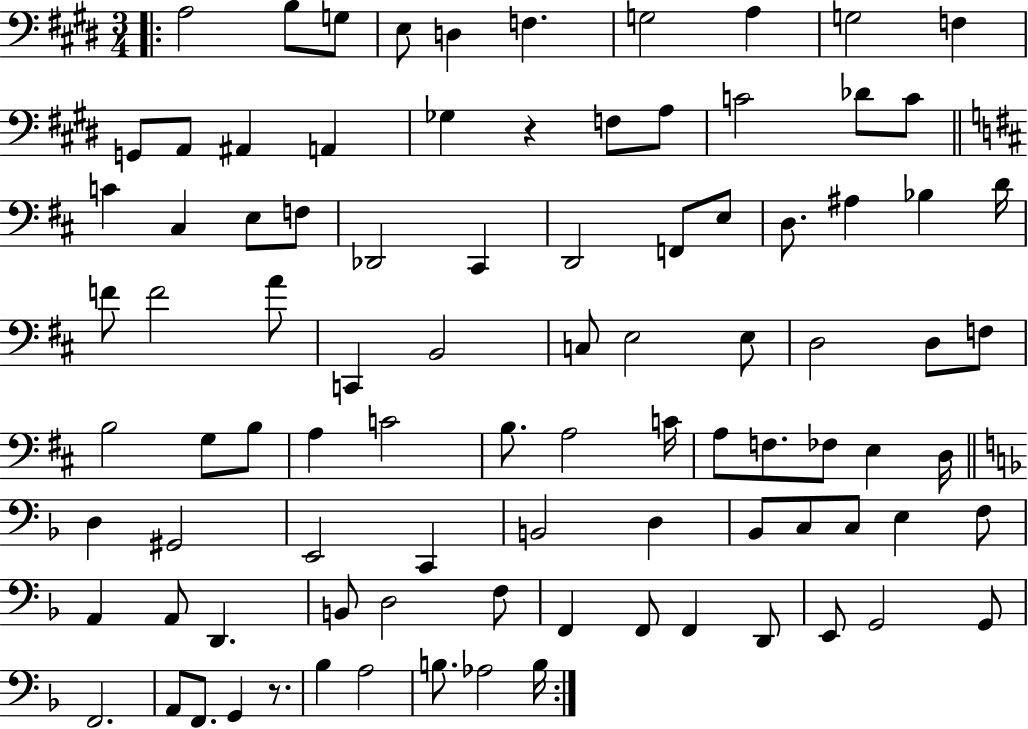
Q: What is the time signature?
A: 3/4